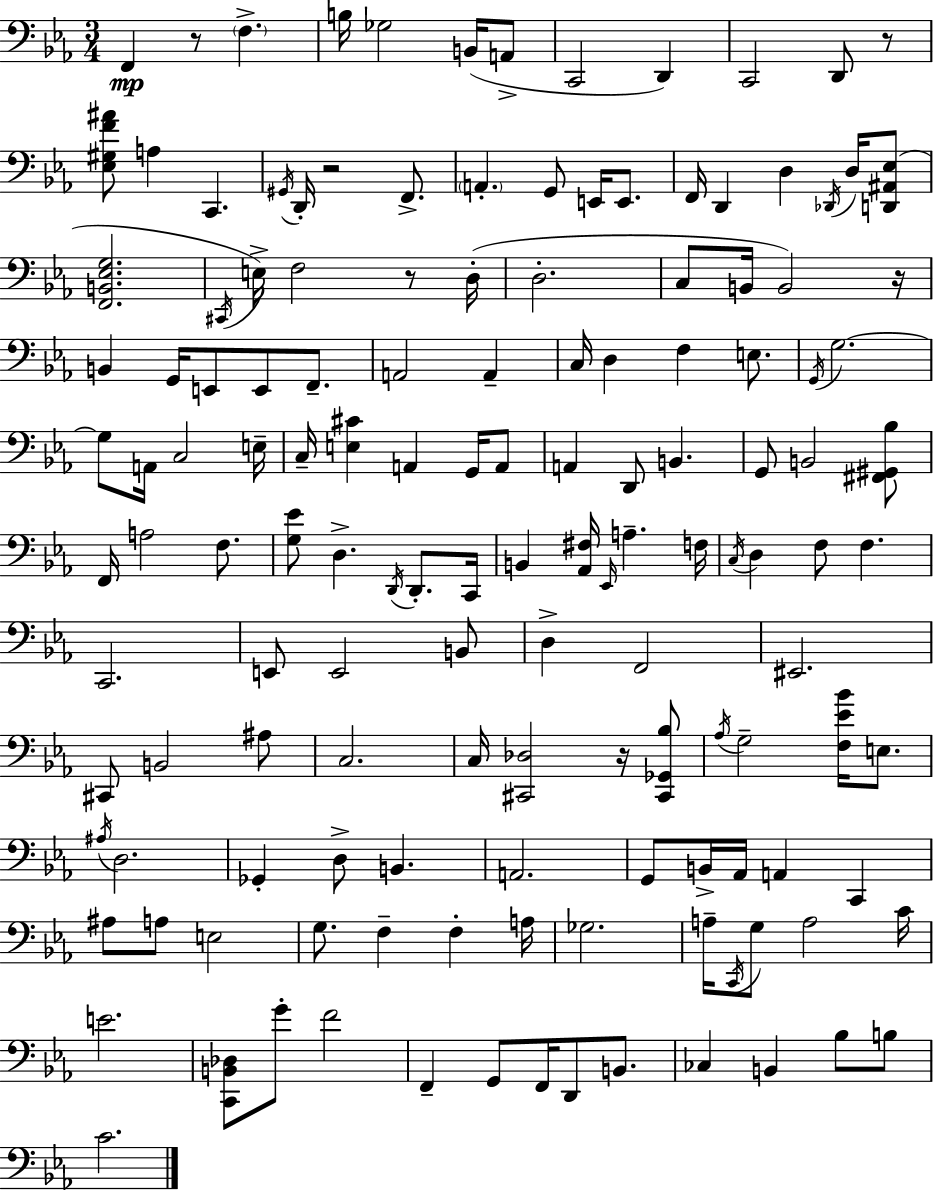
{
  \clef bass
  \numericTimeSignature
  \time 3/4
  \key c \minor
  f,4\mp r8 \parenthesize f4.-> | b16 ges2 b,16( a,8-> | c,2 d,4) | c,2 d,8 r8 | \break <ees gis f' ais'>8 a4 c,4. | \acciaccatura { gis,16 } d,16-. r2 f,8.-> | \parenthesize a,4.-. g,8 e,16 e,8. | f,16 d,4 d4 \acciaccatura { des,16 } d16 <d, ais, ees>8( | \break <f, b, ees g>2. | \acciaccatura { cis,16 } e16->) f2 r8 d16-.( | d2.-. | c8 b,16 b,2) r16 | \break b,4 g,16 e,8 e,8 f,8.-- | a,2 a,4-- | c16 d4 f4 e8. | \acciaccatura { g,16 } g2.~ | \break g8 a,16 c2 e16-- | c16-- <e cis'>4 a,4 g,16 a,8 | a,4 d,8 b,4. | g,8 b,2 <fis, gis, bes>8 | \break f,16 a2 f8. | <g ees'>8 d4.-> \acciaccatura { d,16 } d,8.-. c,16 | b,4 <aes, fis>16 \grace { ees,16 } a4.-- f16 | \acciaccatura { c16 } d4 f8 f4. | \break c,2. | e,8 e,2 b,8 | d4-> f,2 | eis,2. | \break cis,8 b,2 ais8 | c2. | c16 <cis, des>2 r16 <cis, ges, bes>8 | \acciaccatura { aes16 } g2-- <f ees' bes'>16 e8. | \break \acciaccatura { ais16 } d2. | ges,4-. d8-> b,4. | a,2. | g,8 b,16-> aes,16 a,4 c,4 | \break ais8 a8 e2 | g8. f4-- f4-. a16 | ges2. | a16-- \acciaccatura { c,16 } g8 a2 c'16 | \break e'2. | <c, b, des>8 g'8-. f'2 | f,4-- g,8 f,16 d,8 b,8. | ces4 b,4 bes8 b8 | \break c'2. | \bar "|."
}